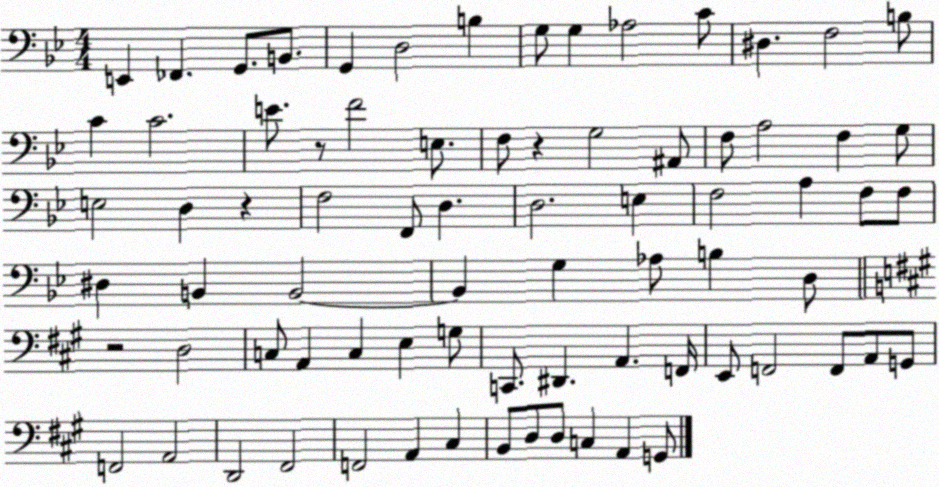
X:1
T:
M:4/4
L:1/8
K:Bb clef=bass
=E,,2 _F,,3 G,,3/2 =B,,3/2 | G,,2 D,4 =B,2 | G, G,2 _A,4 C | ^D,3 F,4 =B, |
C2 C6 | =E3/2 z F4 =E,3/2 | F, z2 G,4 ^A,, | F, A,4 F,2 G, |
=E,4 D,2 z2 | F,4 F,, D,3 | D,6 =E,2 | F,4 A,2 F, F, |
^D,2 =B,,2 =B,,4- | =B,,2 G,2 _A, =B,2 D, ||
K:A clef=bass
z4 D,4 | =C, A,,2 =C,2 E,2 =G, | =C,,3/2 ^D,,3 A,,3 =F,,/2 | E,, =F,,4 =F,, A,, =G,, |
=F,,4 A,,4 | D,,4 F,,4 | =F,,4 A,,2 C,2 | B,, D, D, =C,2 A,,2 =G,, |]